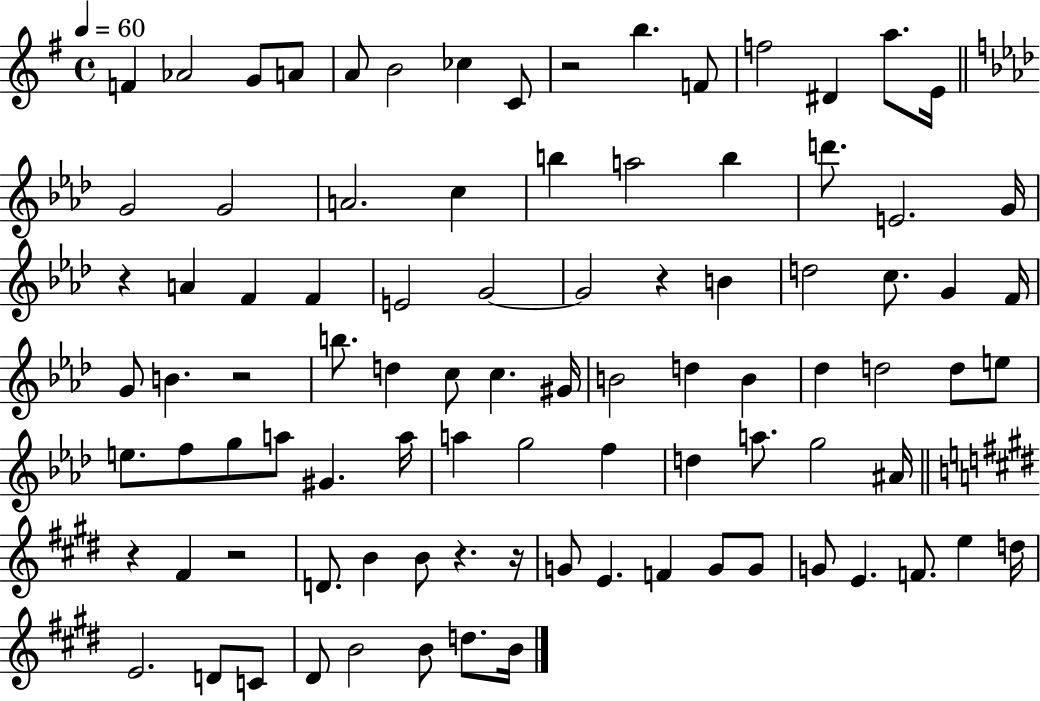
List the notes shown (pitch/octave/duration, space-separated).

F4/q Ab4/h G4/e A4/e A4/e B4/h Cb5/q C4/e R/h B5/q. F4/e F5/h D#4/q A5/e. E4/s G4/h G4/h A4/h. C5/q B5/q A5/h B5/q D6/e. E4/h. G4/s R/q A4/q F4/q F4/q E4/h G4/h G4/h R/q B4/q D5/h C5/e. G4/q F4/s G4/e B4/q. R/h B5/e. D5/q C5/e C5/q. G#4/s B4/h D5/q B4/q Db5/q D5/h D5/e E5/e E5/e. F5/e G5/e A5/e G#4/q. A5/s A5/q G5/h F5/q D5/q A5/e. G5/h A#4/s R/q F#4/q R/h D4/e. B4/q B4/e R/q. R/s G4/e E4/q. F4/q G4/e G4/e G4/e E4/q. F4/e. E5/q D5/s E4/h. D4/e C4/e D#4/e B4/h B4/e D5/e. B4/s